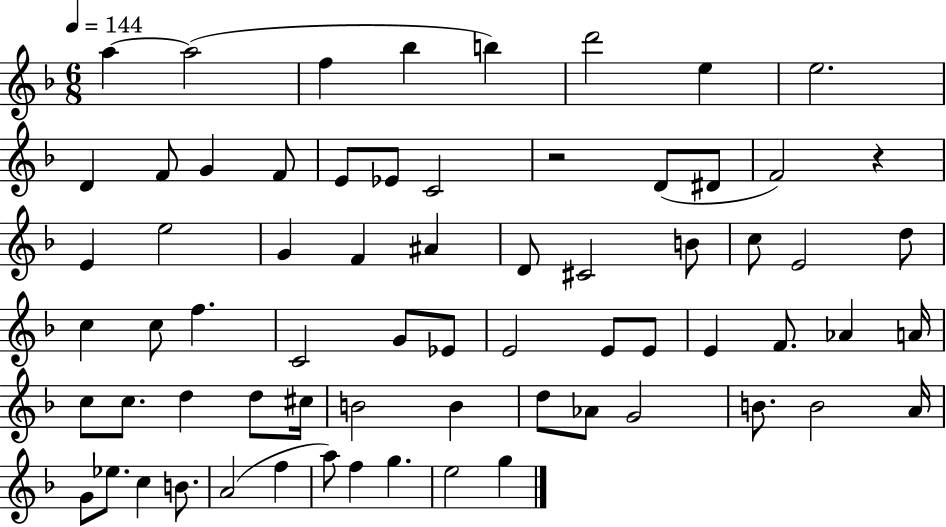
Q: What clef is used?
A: treble